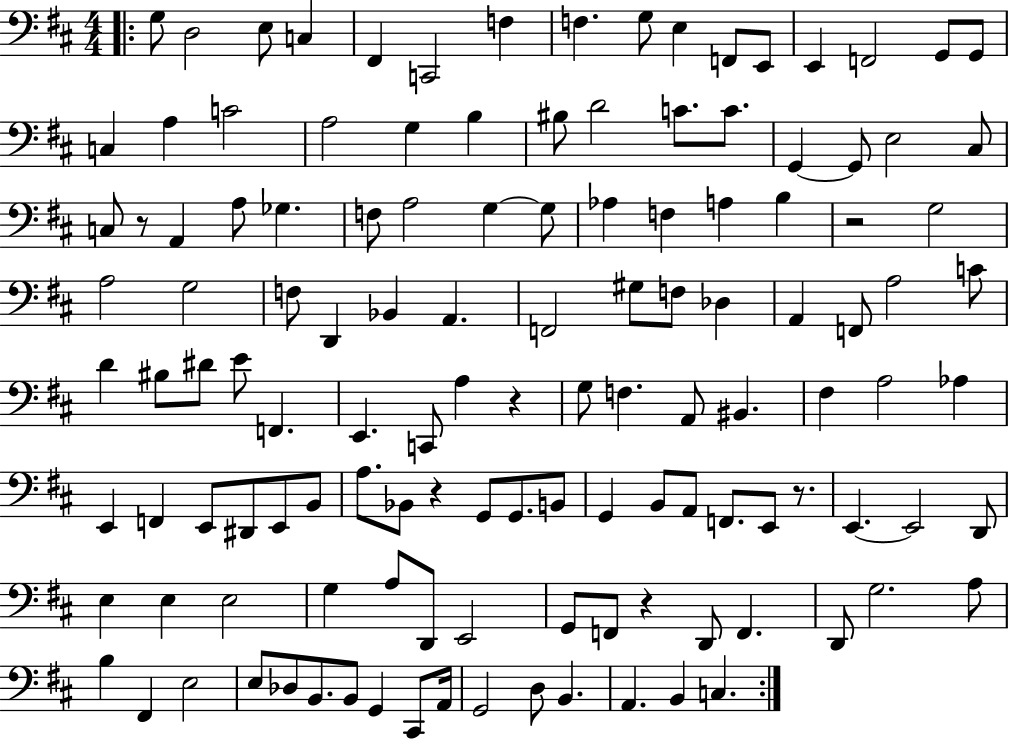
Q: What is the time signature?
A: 4/4